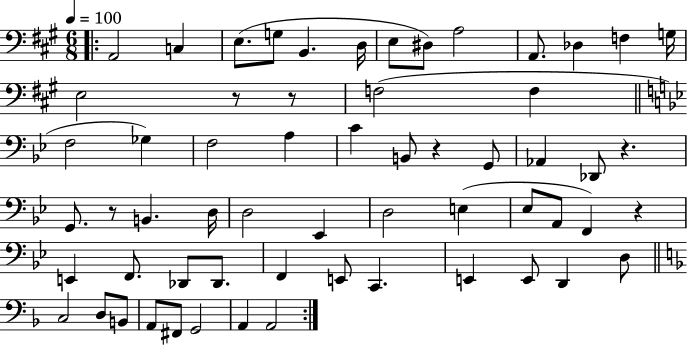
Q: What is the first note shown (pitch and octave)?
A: A2